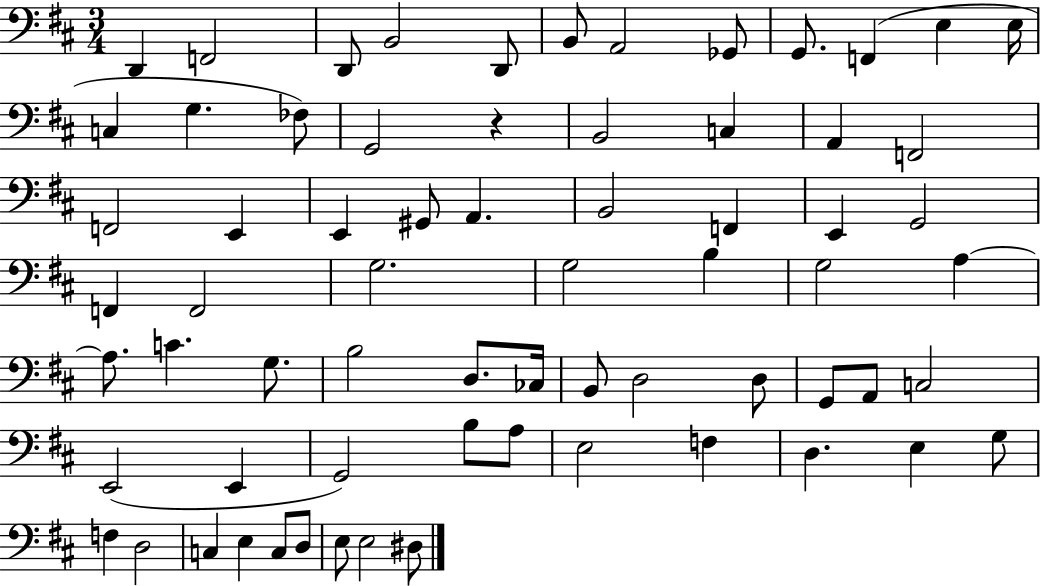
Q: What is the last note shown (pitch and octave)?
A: D#3